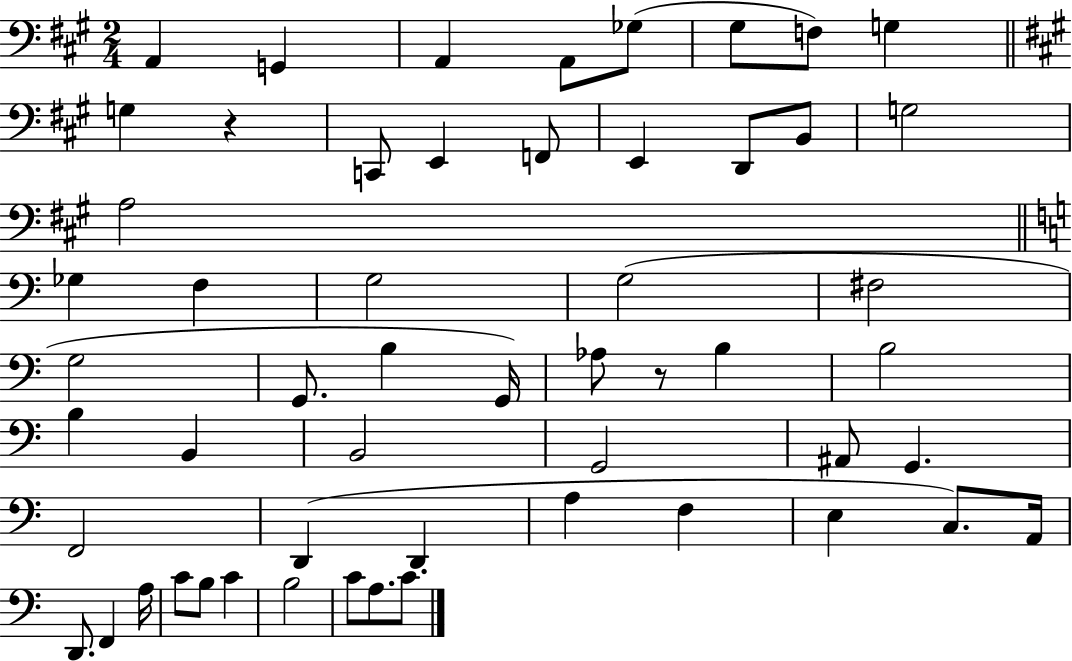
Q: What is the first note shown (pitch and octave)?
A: A2